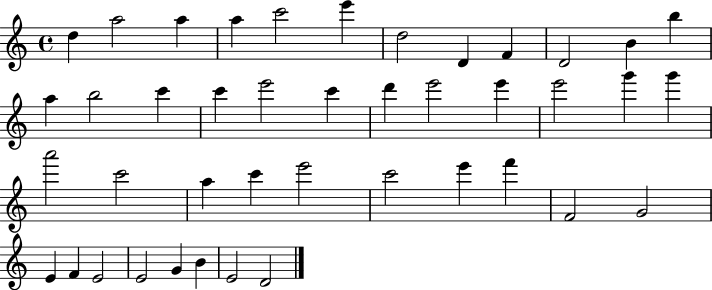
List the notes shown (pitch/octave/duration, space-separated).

D5/q A5/h A5/q A5/q C6/h E6/q D5/h D4/q F4/q D4/h B4/q B5/q A5/q B5/h C6/q C6/q E6/h C6/q D6/q E6/h E6/q E6/h G6/q G6/q A6/h C6/h A5/q C6/q E6/h C6/h E6/q F6/q F4/h G4/h E4/q F4/q E4/h E4/h G4/q B4/q E4/h D4/h